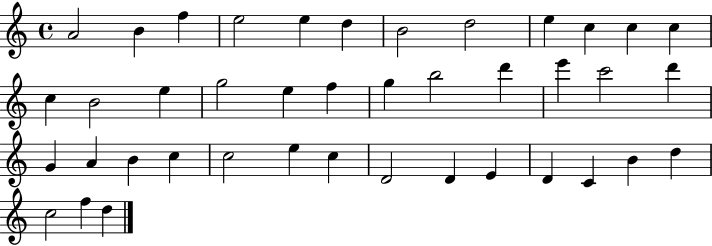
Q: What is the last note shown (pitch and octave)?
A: D5